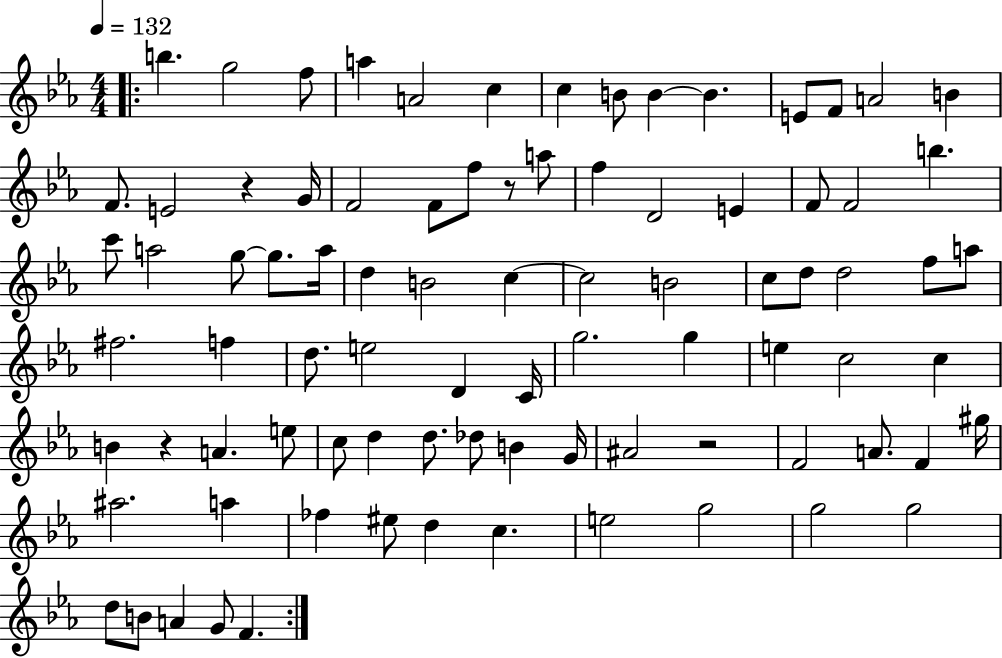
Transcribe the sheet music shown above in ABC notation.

X:1
T:
M:4/4
L:1/8
Q:1/4=132
K:Eb
|: =b3 g4 f | =a2 =A4 c2 | c2 =B =B2- =B3 | =E F =A4 =B2 |
F3/2 =E4 z2 G/2 | F4 F f z =a | f2 D4 =E2 | F F4 =b3 |
c' =a4 g- g3/2 =a/2 | d2 =B4 c2- | c4 =B4 | c d d4 f =a |
^f6 =f2 | d3/2 =e4 D2 C/2 | g6 g2 | =e2 c4 c2 |
=B2 z2 =A3 =e | c d2 d3/2 _d =B2 G/2 | ^A4 z4 | F4 =A3/2 F2 ^g/2 |
^a6 =a2 | _f2 ^e d2 c3 | =e4 g4 | g4 g4 |
d =B =A2 G F3 :|